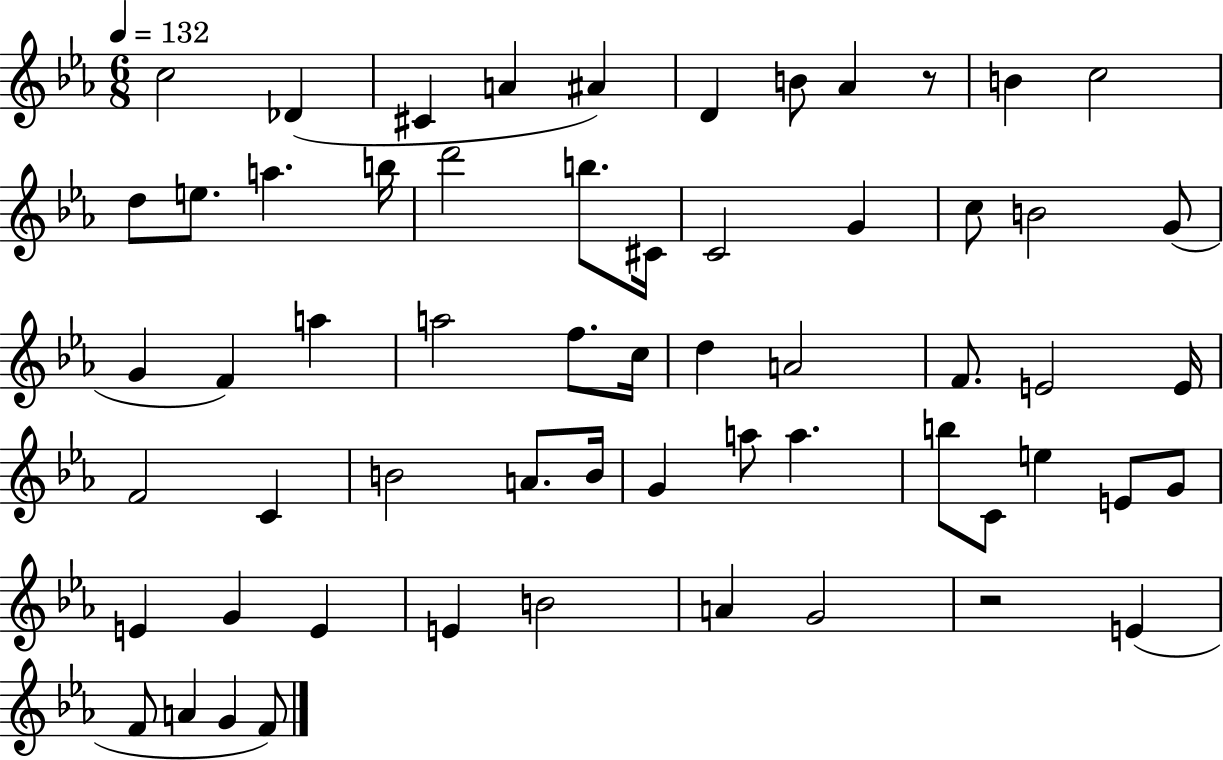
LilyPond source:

{
  \clef treble
  \numericTimeSignature
  \time 6/8
  \key ees \major
  \tempo 4 = 132
  c''2 des'4( | cis'4 a'4 ais'4) | d'4 b'8 aes'4 r8 | b'4 c''2 | \break d''8 e''8. a''4. b''16 | d'''2 b''8. cis'16 | c'2 g'4 | c''8 b'2 g'8( | \break g'4 f'4) a''4 | a''2 f''8. c''16 | d''4 a'2 | f'8. e'2 e'16 | \break f'2 c'4 | b'2 a'8. b'16 | g'4 a''8 a''4. | b''8 c'8 e''4 e'8 g'8 | \break e'4 g'4 e'4 | e'4 b'2 | a'4 g'2 | r2 e'4( | \break f'8 a'4 g'4 f'8) | \bar "|."
}